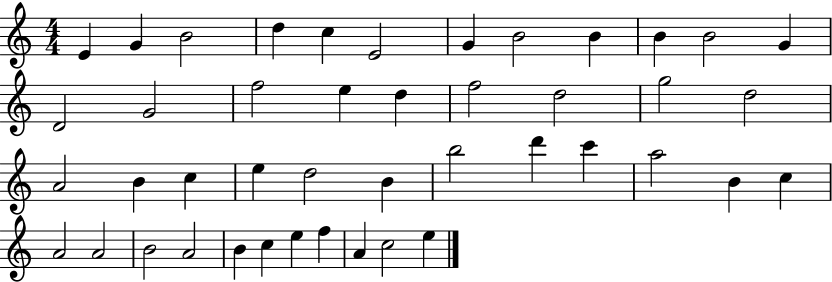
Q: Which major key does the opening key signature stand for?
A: C major